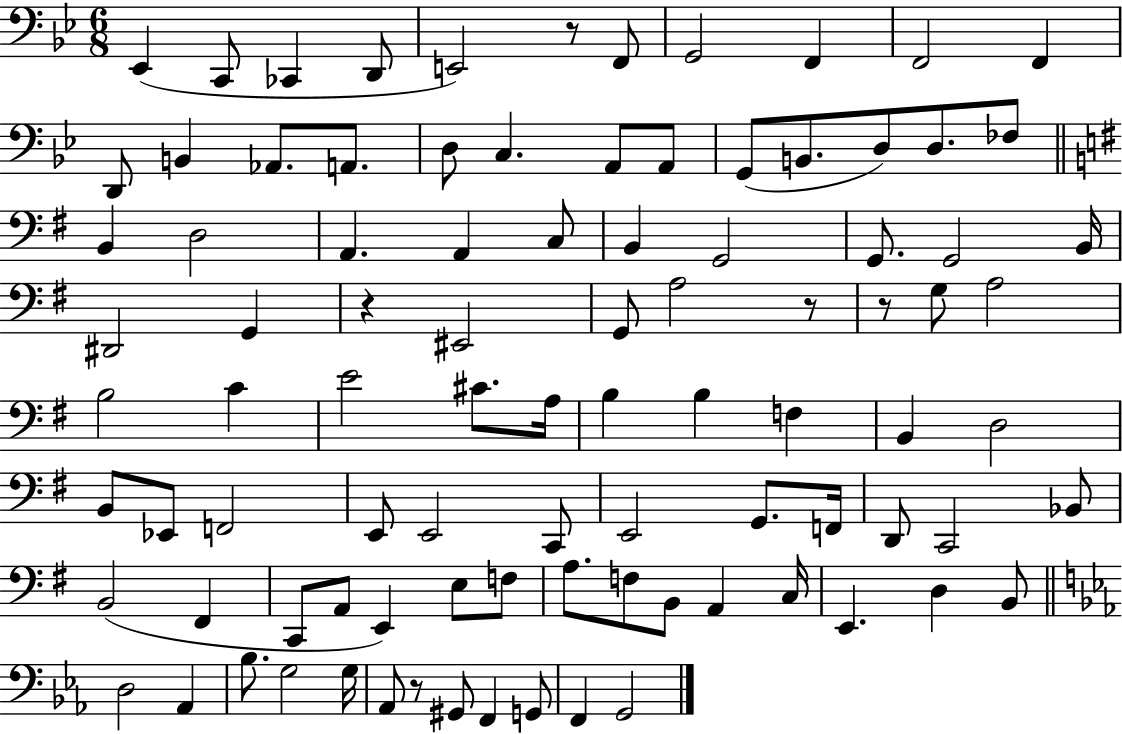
{
  \clef bass
  \numericTimeSignature
  \time 6/8
  \key bes \major
  ees,4( c,8 ces,4 d,8 | e,2) r8 f,8 | g,2 f,4 | f,2 f,4 | \break d,8 b,4 aes,8. a,8. | d8 c4. a,8 a,8 | g,8( b,8. d8) d8. fes8 | \bar "||" \break \key g \major b,4 d2 | a,4. a,4 c8 | b,4 g,2 | g,8. g,2 b,16 | \break dis,2 g,4 | r4 eis,2 | g,8 a2 r8 | r8 g8 a2 | \break b2 c'4 | e'2 cis'8. a16 | b4 b4 f4 | b,4 d2 | \break b,8 ees,8 f,2 | e,8 e,2 c,8 | e,2 g,8. f,16 | d,8 c,2 bes,8 | \break b,2( fis,4 | c,8 a,8 e,4) e8 f8 | a8. f8 b,8 a,4 c16 | e,4. d4 b,8 | \break \bar "||" \break \key c \minor d2 aes,4 | bes8. g2 g16 | aes,8 r8 gis,8 f,4 g,8 | f,4 g,2 | \break \bar "|."
}